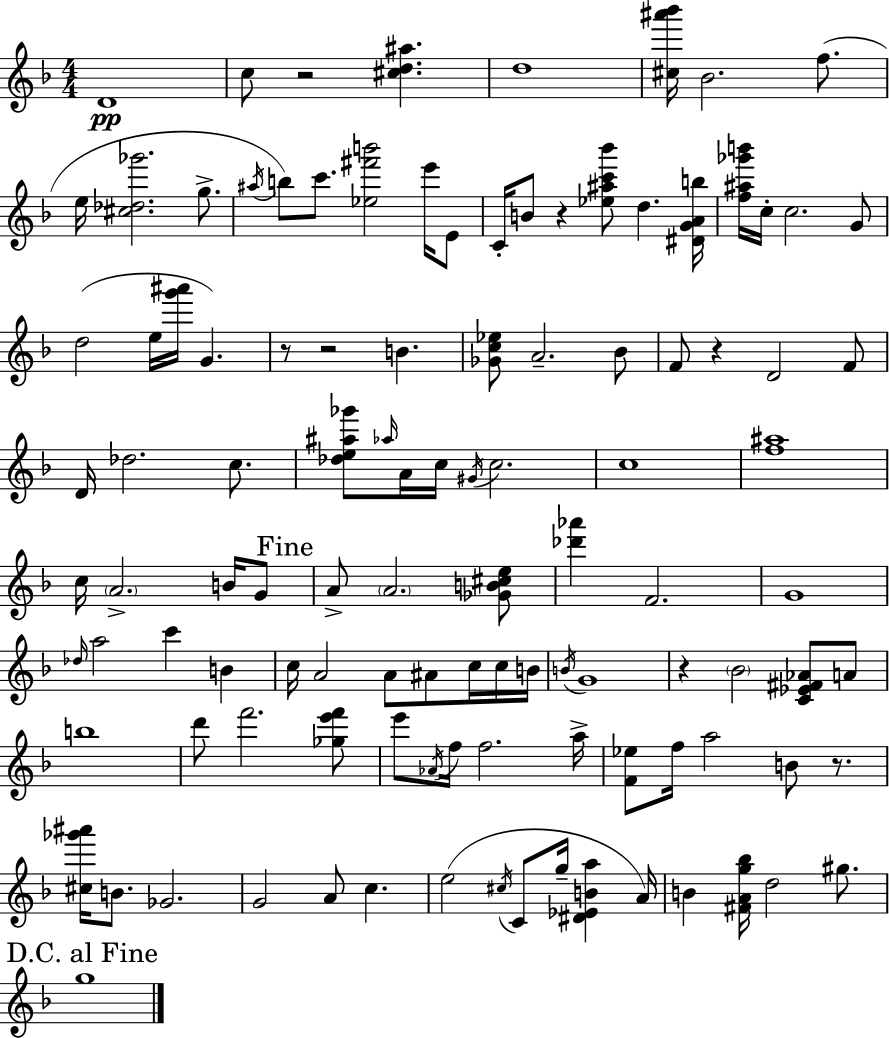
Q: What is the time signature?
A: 4/4